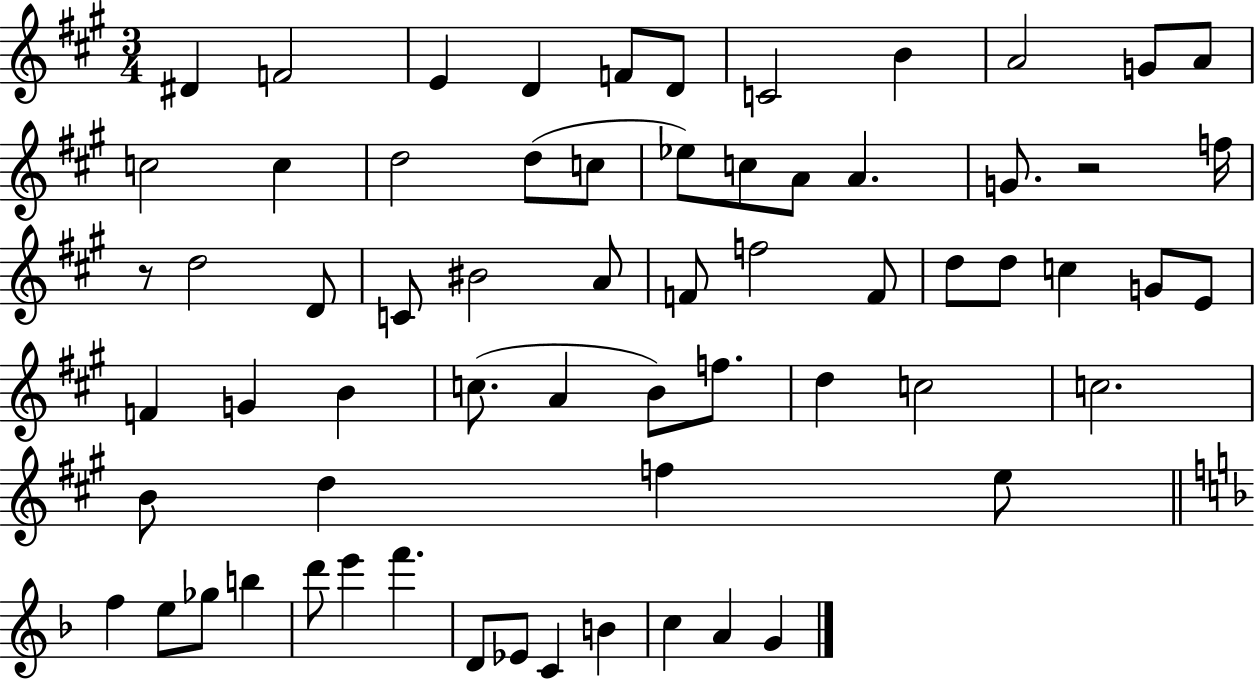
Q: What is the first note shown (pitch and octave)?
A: D#4